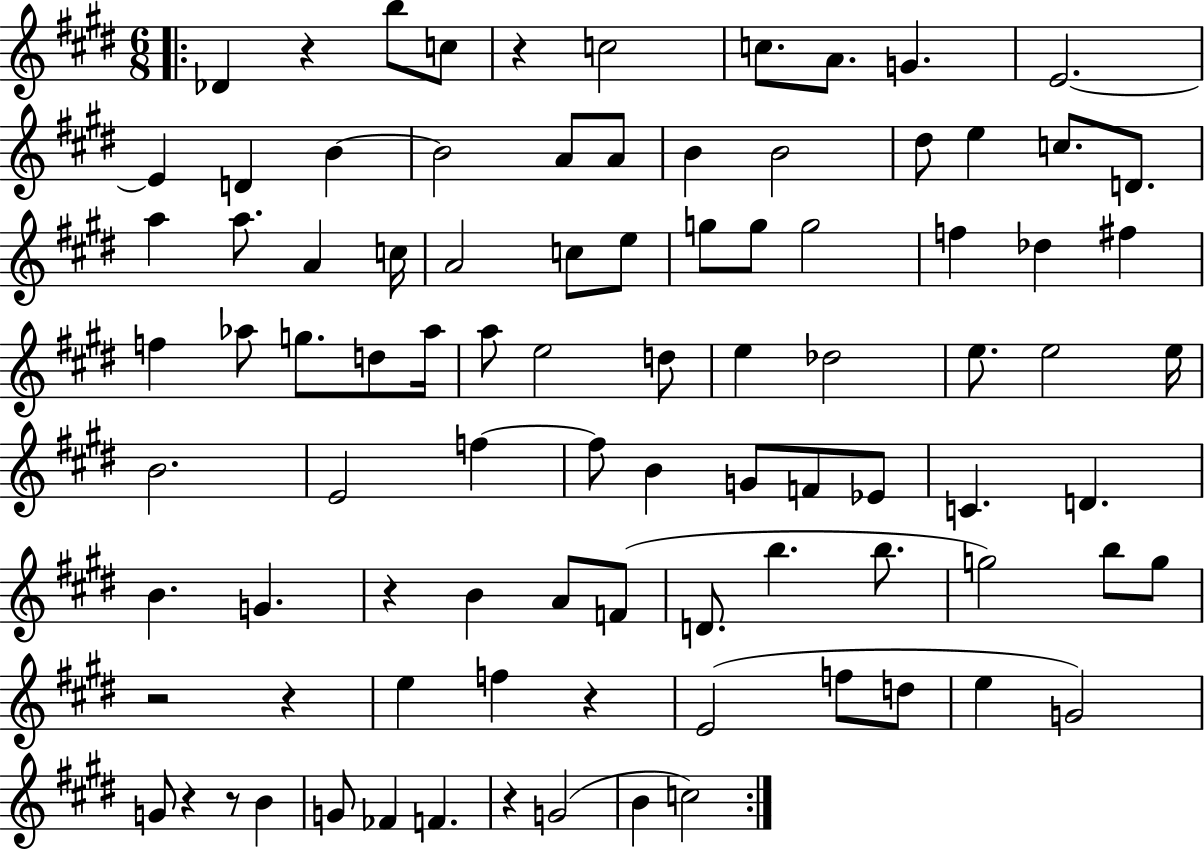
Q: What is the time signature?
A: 6/8